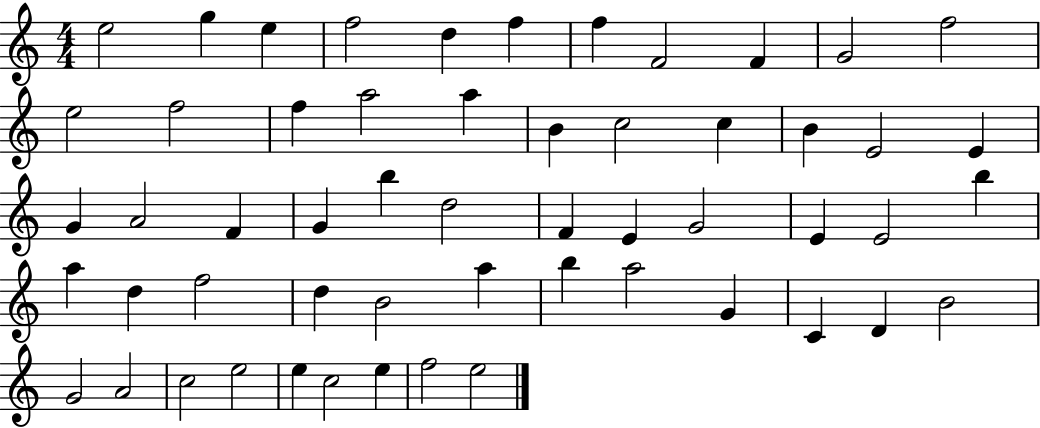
E5/h G5/q E5/q F5/h D5/q F5/q F5/q F4/h F4/q G4/h F5/h E5/h F5/h F5/q A5/h A5/q B4/q C5/h C5/q B4/q E4/h E4/q G4/q A4/h F4/q G4/q B5/q D5/h F4/q E4/q G4/h E4/q E4/h B5/q A5/q D5/q F5/h D5/q B4/h A5/q B5/q A5/h G4/q C4/q D4/q B4/h G4/h A4/h C5/h E5/h E5/q C5/h E5/q F5/h E5/h